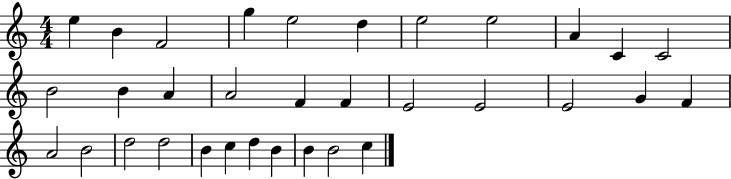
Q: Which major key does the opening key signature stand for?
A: C major